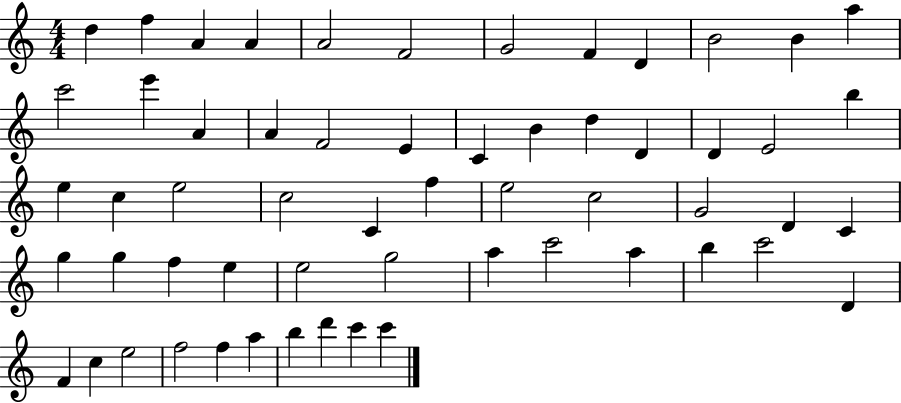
{
  \clef treble
  \numericTimeSignature
  \time 4/4
  \key c \major
  d''4 f''4 a'4 a'4 | a'2 f'2 | g'2 f'4 d'4 | b'2 b'4 a''4 | \break c'''2 e'''4 a'4 | a'4 f'2 e'4 | c'4 b'4 d''4 d'4 | d'4 e'2 b''4 | \break e''4 c''4 e''2 | c''2 c'4 f''4 | e''2 c''2 | g'2 d'4 c'4 | \break g''4 g''4 f''4 e''4 | e''2 g''2 | a''4 c'''2 a''4 | b''4 c'''2 d'4 | \break f'4 c''4 e''2 | f''2 f''4 a''4 | b''4 d'''4 c'''4 c'''4 | \bar "|."
}